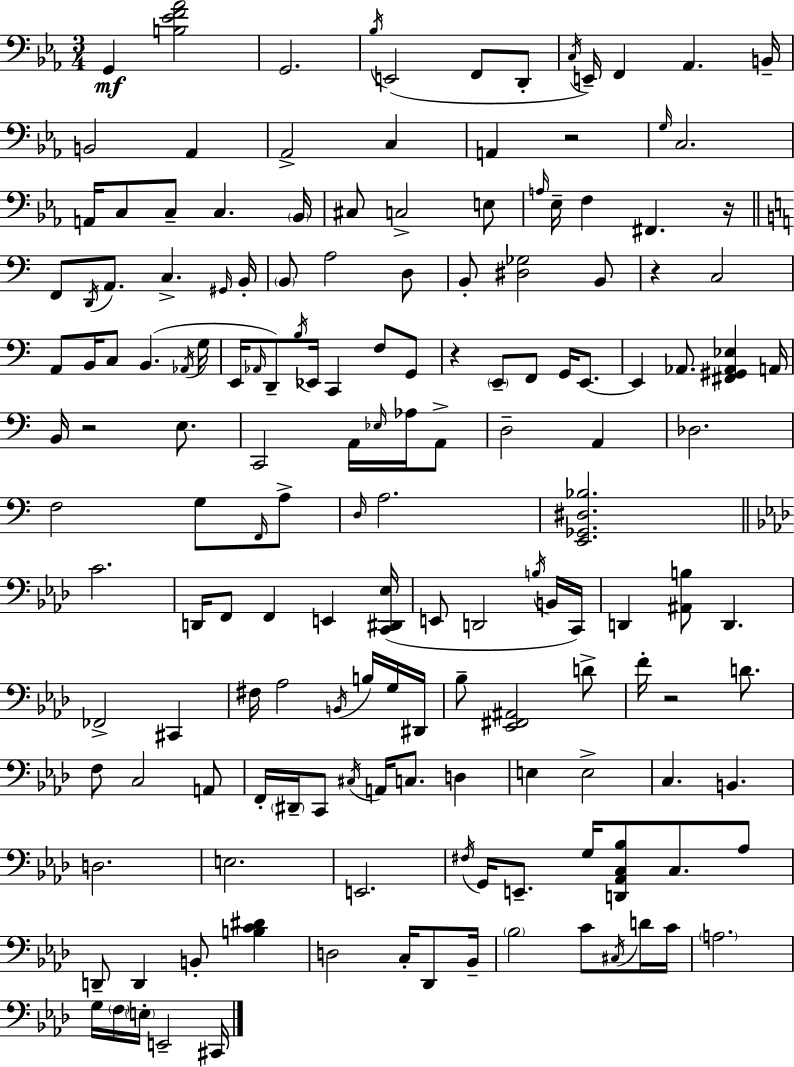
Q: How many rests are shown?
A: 6